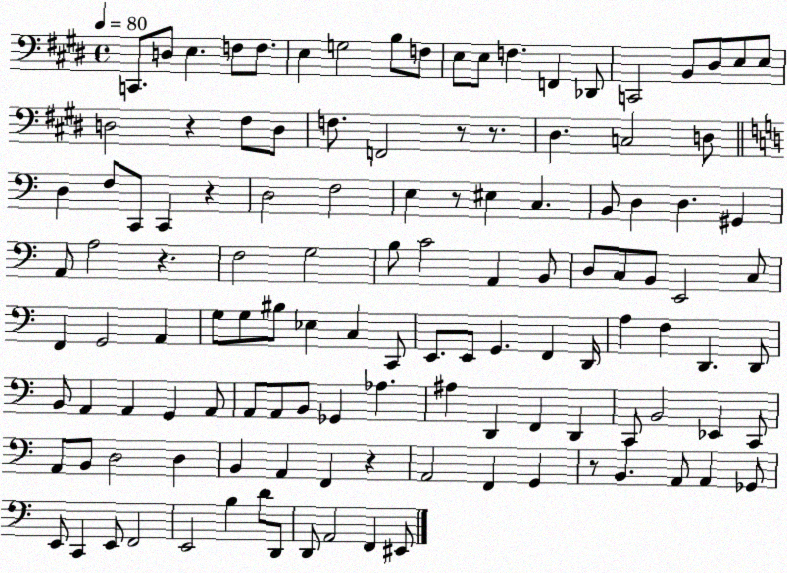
X:1
T:
M:C
L:1/8
Q:1/4=80
K:E clef=bass
=C,,3/2 =D, E,3 =F, =F,3/2 | E,2 =G,4 B, =F, | E, E, =F,3 =F,,2 _D,, | =C,,4 B,, D, E, E, |
=D,4 z2 F, =D, | =F,3/2 =F,,4 z z3/2 | D,3 =C,4 =D, ||
K:C clef=bass
D,2 F, C,, C,,2 z2 | D,4 F,4 | E,2 z ^E,2 C,3 | B,, D,2 D,3 ^G,,2 |
A,, A,4 z3 | F,4 G,4 | B, C4 A,,2 B,, | D, C, B,, E,,4 C, |
F,,2 G,,4 A,,2 | G, G, ^B, _E,2 C,2 C,, | E,,3/2 E,, G,,3 F,,2 D,,/2 | A,2 F,2 D,,3 D,, |
B,, A,,2 A,,2 G,,2 A,, | A,, A,, B,, _G,,2 _A,3 | ^A,2 D,,2 F,,2 D,,2 | C,, B,,4 _E,,2 C,, |
A,, B,, D,4 D,2 | B,,2 A,,2 F,,2 z2 | A,,4 F,,2 G,,2 | z B,,3 A,, A,,2 _G,, |
E,, C,,2 E,, F,,4 | E,,4 B,2 D D,, | D,, A,,4 F,,2 ^E,, |]